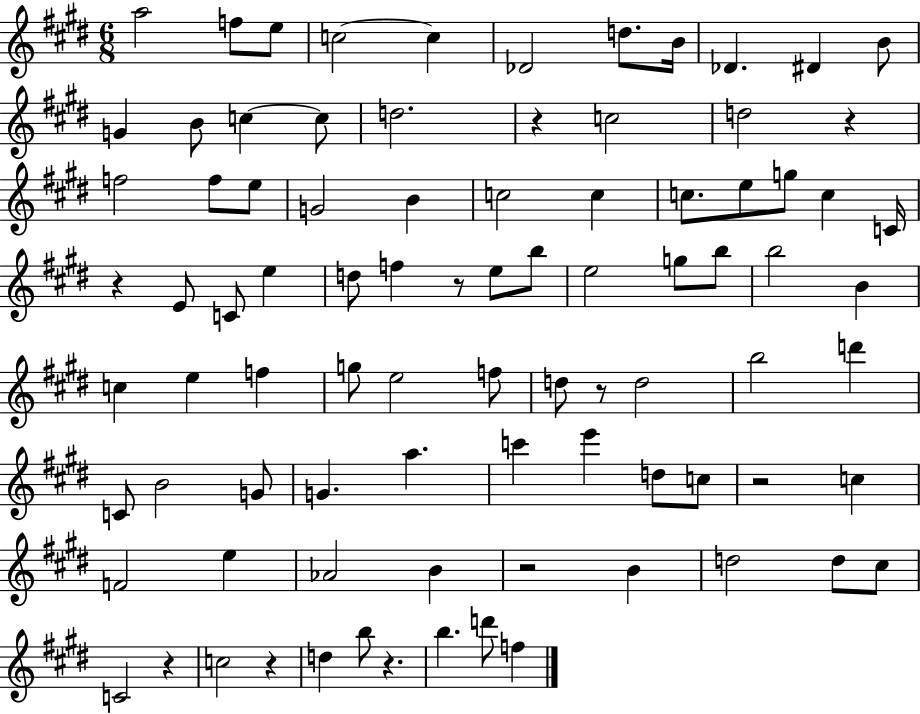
X:1
T:
M:6/8
L:1/8
K:E
a4 =f e | =c4- =c2 | _D4 =d3/2 B/2 | _D3 ^D2 B |
=G2 B =c2- =c | =d6 | z2 =c4 | =d4 z2 |
=f4 =f e | =G4 B2 | =c4 =c2 | =c3/2 e =g =c2 =C/2 |
z2 E =C e2 | =d =f2 z e b | e4 =g b | b4 B2 |
=c2 e2 =f2 | =g e4 =f | =d z =d4 | b4 =d'2 |
=C B4 =G | =G3 a3 | =c'2 e'2 =d =c | z4 =c2 |
=F4 e2 | _A4 B2 | z4 B2 | =d4 =d c |
=C4 z2 | =c4 z2 | =d2 b z3 | b3 =d' =f2 |]